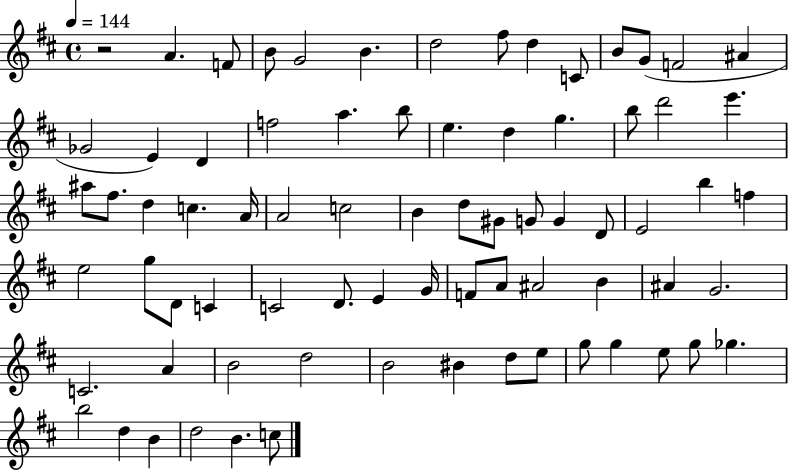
{
  \clef treble
  \time 4/4
  \defaultTimeSignature
  \key d \major
  \tempo 4 = 144
  r2 a'4. f'8 | b'8 g'2 b'4. | d''2 fis''8 d''4 c'8 | b'8 g'8( f'2 ais'4 | \break ges'2 e'4) d'4 | f''2 a''4. b''8 | e''4. d''4 g''4. | b''8 d'''2 e'''4. | \break ais''8 fis''8. d''4 c''4. a'16 | a'2 c''2 | b'4 d''8 gis'8 g'8 g'4 d'8 | e'2 b''4 f''4 | \break e''2 g''8 d'8 c'4 | c'2 d'8. e'4 g'16 | f'8 a'8 ais'2 b'4 | ais'4 g'2. | \break c'2. a'4 | b'2 d''2 | b'2 bis'4 d''8 e''8 | g''8 g''4 e''8 g''8 ges''4. | \break b''2 d''4 b'4 | d''2 b'4. c''8 | \bar "|."
}